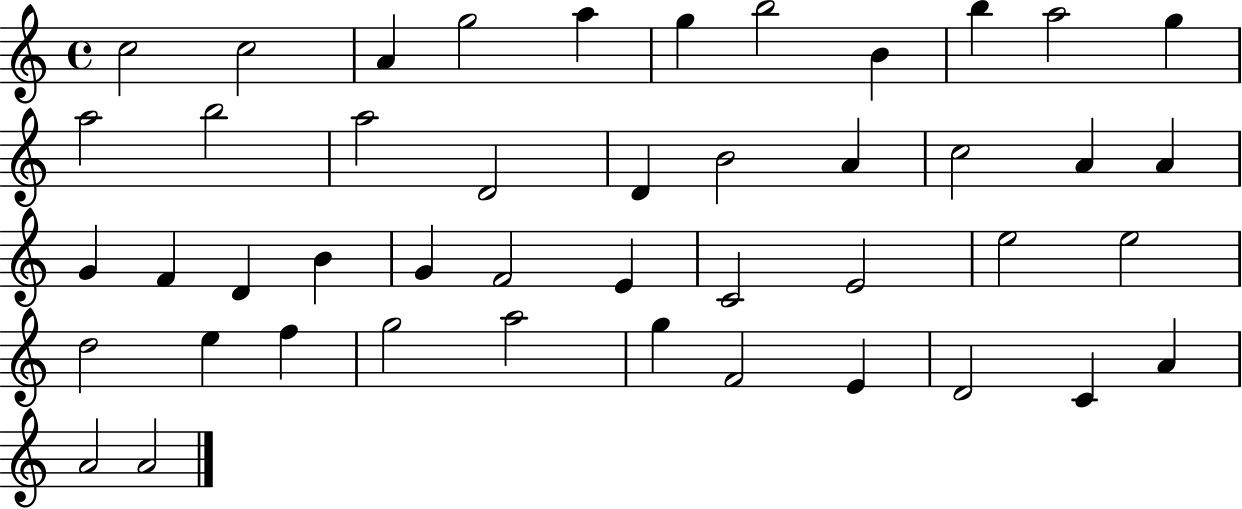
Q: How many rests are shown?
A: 0